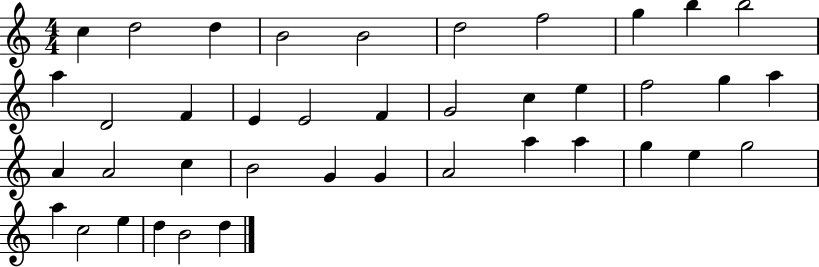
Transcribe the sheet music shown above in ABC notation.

X:1
T:
M:4/4
L:1/8
K:C
c2 d4 d2 | B4 B4 | d4 f4 | g2 b2 b4 |
a2 D4 F2 | E2 E4 F2 | G4 c2 e2 | f4 g2 a2 |
A2 A4 c2 | B4 G2 G2 | A4 a2 a2 | g2 e2 g4 |
a2 c4 e2 | d2 B4 d2 |]